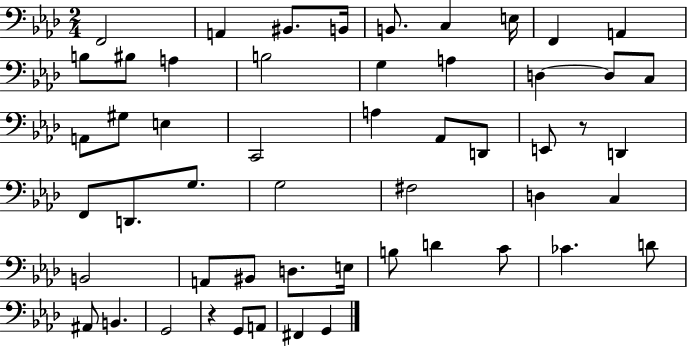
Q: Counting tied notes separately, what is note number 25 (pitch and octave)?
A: D2